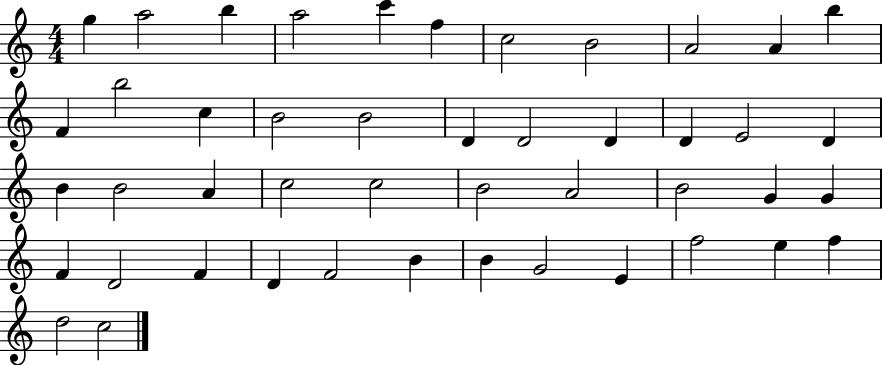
G5/q A5/h B5/q A5/h C6/q F5/q C5/h B4/h A4/h A4/q B5/q F4/q B5/h C5/q B4/h B4/h D4/q D4/h D4/q D4/q E4/h D4/q B4/q B4/h A4/q C5/h C5/h B4/h A4/h B4/h G4/q G4/q F4/q D4/h F4/q D4/q F4/h B4/q B4/q G4/h E4/q F5/h E5/q F5/q D5/h C5/h